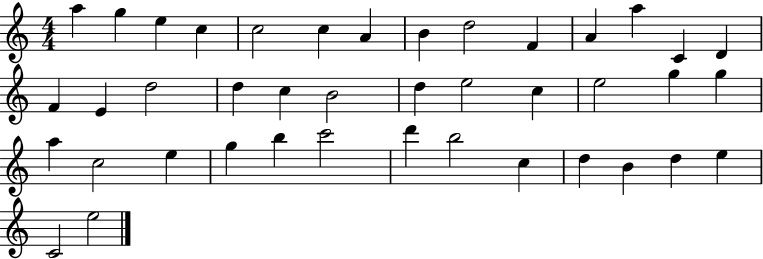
X:1
T:
M:4/4
L:1/8
K:C
a2 g2 e2 c2 | c4 c2 A2 | B2 d4 F2 | A2 a2 C2 D2 |
F2 E2 d4 | d2 c2 B4 | d2 e4 c2 | e4 g2 g2 |
a2 c4 e2 | g2 b2 c'4 | d'2 b4 c2 | d2 B2 d2 e2 |
C4 e4 |]